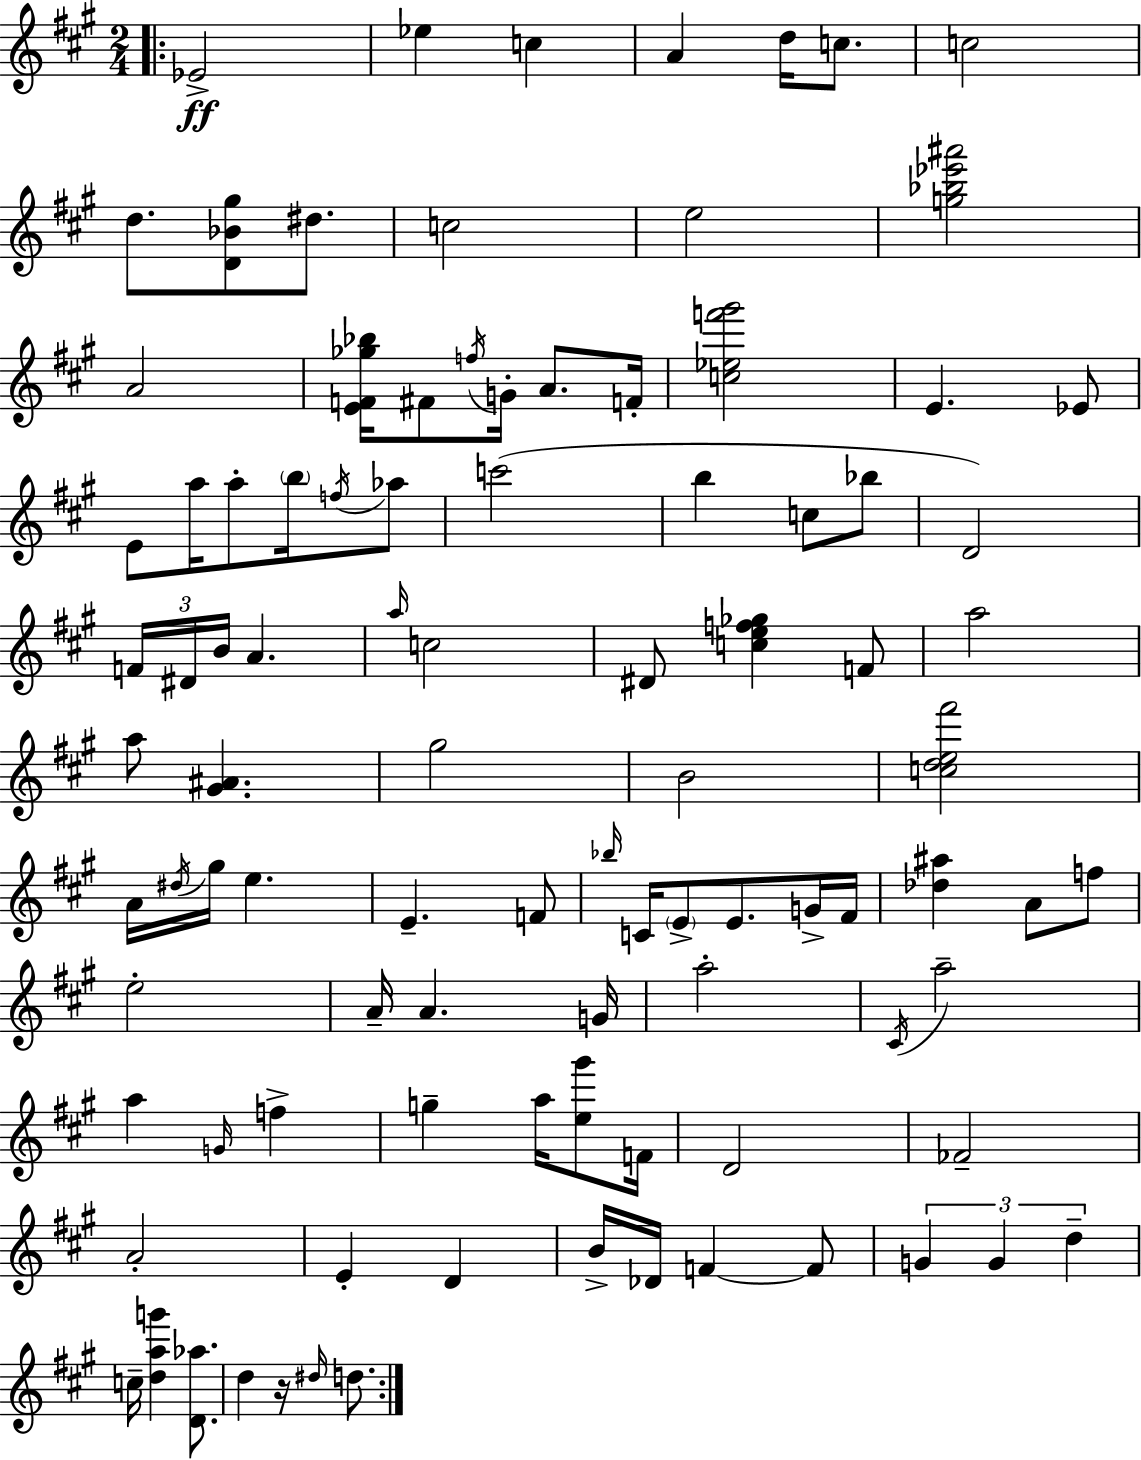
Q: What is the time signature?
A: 2/4